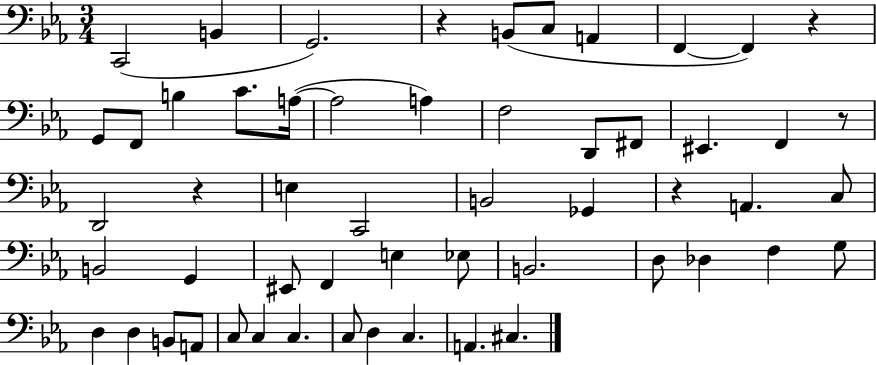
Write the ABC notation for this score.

X:1
T:
M:3/4
L:1/8
K:Eb clef=bass
(C,,4 =B,,2 | G,,6) | z2 (=B,, C, =A,,2 | F,,2- F,,2) z2 |
G,, F,, =B,2 C3/2 (=A,/2- | =A,4 =A,2) | F,4 D,, ^F,, | ^E,,3 F,,2 z |
D,,4 z2 | =E,2 C,,4 | =B,,4 _G,,2 | z2 =A,,3 C, |
=B,,4 G,,2 | ^E,, F,,2 =E,2 _E, | =B,,6 | D, _D,2 F,2 G, |
D,2 D,2 =B,, =A,, | C, C,2 C,3 | C, D,2 C,3 | =A,,3 ^C,3 |]